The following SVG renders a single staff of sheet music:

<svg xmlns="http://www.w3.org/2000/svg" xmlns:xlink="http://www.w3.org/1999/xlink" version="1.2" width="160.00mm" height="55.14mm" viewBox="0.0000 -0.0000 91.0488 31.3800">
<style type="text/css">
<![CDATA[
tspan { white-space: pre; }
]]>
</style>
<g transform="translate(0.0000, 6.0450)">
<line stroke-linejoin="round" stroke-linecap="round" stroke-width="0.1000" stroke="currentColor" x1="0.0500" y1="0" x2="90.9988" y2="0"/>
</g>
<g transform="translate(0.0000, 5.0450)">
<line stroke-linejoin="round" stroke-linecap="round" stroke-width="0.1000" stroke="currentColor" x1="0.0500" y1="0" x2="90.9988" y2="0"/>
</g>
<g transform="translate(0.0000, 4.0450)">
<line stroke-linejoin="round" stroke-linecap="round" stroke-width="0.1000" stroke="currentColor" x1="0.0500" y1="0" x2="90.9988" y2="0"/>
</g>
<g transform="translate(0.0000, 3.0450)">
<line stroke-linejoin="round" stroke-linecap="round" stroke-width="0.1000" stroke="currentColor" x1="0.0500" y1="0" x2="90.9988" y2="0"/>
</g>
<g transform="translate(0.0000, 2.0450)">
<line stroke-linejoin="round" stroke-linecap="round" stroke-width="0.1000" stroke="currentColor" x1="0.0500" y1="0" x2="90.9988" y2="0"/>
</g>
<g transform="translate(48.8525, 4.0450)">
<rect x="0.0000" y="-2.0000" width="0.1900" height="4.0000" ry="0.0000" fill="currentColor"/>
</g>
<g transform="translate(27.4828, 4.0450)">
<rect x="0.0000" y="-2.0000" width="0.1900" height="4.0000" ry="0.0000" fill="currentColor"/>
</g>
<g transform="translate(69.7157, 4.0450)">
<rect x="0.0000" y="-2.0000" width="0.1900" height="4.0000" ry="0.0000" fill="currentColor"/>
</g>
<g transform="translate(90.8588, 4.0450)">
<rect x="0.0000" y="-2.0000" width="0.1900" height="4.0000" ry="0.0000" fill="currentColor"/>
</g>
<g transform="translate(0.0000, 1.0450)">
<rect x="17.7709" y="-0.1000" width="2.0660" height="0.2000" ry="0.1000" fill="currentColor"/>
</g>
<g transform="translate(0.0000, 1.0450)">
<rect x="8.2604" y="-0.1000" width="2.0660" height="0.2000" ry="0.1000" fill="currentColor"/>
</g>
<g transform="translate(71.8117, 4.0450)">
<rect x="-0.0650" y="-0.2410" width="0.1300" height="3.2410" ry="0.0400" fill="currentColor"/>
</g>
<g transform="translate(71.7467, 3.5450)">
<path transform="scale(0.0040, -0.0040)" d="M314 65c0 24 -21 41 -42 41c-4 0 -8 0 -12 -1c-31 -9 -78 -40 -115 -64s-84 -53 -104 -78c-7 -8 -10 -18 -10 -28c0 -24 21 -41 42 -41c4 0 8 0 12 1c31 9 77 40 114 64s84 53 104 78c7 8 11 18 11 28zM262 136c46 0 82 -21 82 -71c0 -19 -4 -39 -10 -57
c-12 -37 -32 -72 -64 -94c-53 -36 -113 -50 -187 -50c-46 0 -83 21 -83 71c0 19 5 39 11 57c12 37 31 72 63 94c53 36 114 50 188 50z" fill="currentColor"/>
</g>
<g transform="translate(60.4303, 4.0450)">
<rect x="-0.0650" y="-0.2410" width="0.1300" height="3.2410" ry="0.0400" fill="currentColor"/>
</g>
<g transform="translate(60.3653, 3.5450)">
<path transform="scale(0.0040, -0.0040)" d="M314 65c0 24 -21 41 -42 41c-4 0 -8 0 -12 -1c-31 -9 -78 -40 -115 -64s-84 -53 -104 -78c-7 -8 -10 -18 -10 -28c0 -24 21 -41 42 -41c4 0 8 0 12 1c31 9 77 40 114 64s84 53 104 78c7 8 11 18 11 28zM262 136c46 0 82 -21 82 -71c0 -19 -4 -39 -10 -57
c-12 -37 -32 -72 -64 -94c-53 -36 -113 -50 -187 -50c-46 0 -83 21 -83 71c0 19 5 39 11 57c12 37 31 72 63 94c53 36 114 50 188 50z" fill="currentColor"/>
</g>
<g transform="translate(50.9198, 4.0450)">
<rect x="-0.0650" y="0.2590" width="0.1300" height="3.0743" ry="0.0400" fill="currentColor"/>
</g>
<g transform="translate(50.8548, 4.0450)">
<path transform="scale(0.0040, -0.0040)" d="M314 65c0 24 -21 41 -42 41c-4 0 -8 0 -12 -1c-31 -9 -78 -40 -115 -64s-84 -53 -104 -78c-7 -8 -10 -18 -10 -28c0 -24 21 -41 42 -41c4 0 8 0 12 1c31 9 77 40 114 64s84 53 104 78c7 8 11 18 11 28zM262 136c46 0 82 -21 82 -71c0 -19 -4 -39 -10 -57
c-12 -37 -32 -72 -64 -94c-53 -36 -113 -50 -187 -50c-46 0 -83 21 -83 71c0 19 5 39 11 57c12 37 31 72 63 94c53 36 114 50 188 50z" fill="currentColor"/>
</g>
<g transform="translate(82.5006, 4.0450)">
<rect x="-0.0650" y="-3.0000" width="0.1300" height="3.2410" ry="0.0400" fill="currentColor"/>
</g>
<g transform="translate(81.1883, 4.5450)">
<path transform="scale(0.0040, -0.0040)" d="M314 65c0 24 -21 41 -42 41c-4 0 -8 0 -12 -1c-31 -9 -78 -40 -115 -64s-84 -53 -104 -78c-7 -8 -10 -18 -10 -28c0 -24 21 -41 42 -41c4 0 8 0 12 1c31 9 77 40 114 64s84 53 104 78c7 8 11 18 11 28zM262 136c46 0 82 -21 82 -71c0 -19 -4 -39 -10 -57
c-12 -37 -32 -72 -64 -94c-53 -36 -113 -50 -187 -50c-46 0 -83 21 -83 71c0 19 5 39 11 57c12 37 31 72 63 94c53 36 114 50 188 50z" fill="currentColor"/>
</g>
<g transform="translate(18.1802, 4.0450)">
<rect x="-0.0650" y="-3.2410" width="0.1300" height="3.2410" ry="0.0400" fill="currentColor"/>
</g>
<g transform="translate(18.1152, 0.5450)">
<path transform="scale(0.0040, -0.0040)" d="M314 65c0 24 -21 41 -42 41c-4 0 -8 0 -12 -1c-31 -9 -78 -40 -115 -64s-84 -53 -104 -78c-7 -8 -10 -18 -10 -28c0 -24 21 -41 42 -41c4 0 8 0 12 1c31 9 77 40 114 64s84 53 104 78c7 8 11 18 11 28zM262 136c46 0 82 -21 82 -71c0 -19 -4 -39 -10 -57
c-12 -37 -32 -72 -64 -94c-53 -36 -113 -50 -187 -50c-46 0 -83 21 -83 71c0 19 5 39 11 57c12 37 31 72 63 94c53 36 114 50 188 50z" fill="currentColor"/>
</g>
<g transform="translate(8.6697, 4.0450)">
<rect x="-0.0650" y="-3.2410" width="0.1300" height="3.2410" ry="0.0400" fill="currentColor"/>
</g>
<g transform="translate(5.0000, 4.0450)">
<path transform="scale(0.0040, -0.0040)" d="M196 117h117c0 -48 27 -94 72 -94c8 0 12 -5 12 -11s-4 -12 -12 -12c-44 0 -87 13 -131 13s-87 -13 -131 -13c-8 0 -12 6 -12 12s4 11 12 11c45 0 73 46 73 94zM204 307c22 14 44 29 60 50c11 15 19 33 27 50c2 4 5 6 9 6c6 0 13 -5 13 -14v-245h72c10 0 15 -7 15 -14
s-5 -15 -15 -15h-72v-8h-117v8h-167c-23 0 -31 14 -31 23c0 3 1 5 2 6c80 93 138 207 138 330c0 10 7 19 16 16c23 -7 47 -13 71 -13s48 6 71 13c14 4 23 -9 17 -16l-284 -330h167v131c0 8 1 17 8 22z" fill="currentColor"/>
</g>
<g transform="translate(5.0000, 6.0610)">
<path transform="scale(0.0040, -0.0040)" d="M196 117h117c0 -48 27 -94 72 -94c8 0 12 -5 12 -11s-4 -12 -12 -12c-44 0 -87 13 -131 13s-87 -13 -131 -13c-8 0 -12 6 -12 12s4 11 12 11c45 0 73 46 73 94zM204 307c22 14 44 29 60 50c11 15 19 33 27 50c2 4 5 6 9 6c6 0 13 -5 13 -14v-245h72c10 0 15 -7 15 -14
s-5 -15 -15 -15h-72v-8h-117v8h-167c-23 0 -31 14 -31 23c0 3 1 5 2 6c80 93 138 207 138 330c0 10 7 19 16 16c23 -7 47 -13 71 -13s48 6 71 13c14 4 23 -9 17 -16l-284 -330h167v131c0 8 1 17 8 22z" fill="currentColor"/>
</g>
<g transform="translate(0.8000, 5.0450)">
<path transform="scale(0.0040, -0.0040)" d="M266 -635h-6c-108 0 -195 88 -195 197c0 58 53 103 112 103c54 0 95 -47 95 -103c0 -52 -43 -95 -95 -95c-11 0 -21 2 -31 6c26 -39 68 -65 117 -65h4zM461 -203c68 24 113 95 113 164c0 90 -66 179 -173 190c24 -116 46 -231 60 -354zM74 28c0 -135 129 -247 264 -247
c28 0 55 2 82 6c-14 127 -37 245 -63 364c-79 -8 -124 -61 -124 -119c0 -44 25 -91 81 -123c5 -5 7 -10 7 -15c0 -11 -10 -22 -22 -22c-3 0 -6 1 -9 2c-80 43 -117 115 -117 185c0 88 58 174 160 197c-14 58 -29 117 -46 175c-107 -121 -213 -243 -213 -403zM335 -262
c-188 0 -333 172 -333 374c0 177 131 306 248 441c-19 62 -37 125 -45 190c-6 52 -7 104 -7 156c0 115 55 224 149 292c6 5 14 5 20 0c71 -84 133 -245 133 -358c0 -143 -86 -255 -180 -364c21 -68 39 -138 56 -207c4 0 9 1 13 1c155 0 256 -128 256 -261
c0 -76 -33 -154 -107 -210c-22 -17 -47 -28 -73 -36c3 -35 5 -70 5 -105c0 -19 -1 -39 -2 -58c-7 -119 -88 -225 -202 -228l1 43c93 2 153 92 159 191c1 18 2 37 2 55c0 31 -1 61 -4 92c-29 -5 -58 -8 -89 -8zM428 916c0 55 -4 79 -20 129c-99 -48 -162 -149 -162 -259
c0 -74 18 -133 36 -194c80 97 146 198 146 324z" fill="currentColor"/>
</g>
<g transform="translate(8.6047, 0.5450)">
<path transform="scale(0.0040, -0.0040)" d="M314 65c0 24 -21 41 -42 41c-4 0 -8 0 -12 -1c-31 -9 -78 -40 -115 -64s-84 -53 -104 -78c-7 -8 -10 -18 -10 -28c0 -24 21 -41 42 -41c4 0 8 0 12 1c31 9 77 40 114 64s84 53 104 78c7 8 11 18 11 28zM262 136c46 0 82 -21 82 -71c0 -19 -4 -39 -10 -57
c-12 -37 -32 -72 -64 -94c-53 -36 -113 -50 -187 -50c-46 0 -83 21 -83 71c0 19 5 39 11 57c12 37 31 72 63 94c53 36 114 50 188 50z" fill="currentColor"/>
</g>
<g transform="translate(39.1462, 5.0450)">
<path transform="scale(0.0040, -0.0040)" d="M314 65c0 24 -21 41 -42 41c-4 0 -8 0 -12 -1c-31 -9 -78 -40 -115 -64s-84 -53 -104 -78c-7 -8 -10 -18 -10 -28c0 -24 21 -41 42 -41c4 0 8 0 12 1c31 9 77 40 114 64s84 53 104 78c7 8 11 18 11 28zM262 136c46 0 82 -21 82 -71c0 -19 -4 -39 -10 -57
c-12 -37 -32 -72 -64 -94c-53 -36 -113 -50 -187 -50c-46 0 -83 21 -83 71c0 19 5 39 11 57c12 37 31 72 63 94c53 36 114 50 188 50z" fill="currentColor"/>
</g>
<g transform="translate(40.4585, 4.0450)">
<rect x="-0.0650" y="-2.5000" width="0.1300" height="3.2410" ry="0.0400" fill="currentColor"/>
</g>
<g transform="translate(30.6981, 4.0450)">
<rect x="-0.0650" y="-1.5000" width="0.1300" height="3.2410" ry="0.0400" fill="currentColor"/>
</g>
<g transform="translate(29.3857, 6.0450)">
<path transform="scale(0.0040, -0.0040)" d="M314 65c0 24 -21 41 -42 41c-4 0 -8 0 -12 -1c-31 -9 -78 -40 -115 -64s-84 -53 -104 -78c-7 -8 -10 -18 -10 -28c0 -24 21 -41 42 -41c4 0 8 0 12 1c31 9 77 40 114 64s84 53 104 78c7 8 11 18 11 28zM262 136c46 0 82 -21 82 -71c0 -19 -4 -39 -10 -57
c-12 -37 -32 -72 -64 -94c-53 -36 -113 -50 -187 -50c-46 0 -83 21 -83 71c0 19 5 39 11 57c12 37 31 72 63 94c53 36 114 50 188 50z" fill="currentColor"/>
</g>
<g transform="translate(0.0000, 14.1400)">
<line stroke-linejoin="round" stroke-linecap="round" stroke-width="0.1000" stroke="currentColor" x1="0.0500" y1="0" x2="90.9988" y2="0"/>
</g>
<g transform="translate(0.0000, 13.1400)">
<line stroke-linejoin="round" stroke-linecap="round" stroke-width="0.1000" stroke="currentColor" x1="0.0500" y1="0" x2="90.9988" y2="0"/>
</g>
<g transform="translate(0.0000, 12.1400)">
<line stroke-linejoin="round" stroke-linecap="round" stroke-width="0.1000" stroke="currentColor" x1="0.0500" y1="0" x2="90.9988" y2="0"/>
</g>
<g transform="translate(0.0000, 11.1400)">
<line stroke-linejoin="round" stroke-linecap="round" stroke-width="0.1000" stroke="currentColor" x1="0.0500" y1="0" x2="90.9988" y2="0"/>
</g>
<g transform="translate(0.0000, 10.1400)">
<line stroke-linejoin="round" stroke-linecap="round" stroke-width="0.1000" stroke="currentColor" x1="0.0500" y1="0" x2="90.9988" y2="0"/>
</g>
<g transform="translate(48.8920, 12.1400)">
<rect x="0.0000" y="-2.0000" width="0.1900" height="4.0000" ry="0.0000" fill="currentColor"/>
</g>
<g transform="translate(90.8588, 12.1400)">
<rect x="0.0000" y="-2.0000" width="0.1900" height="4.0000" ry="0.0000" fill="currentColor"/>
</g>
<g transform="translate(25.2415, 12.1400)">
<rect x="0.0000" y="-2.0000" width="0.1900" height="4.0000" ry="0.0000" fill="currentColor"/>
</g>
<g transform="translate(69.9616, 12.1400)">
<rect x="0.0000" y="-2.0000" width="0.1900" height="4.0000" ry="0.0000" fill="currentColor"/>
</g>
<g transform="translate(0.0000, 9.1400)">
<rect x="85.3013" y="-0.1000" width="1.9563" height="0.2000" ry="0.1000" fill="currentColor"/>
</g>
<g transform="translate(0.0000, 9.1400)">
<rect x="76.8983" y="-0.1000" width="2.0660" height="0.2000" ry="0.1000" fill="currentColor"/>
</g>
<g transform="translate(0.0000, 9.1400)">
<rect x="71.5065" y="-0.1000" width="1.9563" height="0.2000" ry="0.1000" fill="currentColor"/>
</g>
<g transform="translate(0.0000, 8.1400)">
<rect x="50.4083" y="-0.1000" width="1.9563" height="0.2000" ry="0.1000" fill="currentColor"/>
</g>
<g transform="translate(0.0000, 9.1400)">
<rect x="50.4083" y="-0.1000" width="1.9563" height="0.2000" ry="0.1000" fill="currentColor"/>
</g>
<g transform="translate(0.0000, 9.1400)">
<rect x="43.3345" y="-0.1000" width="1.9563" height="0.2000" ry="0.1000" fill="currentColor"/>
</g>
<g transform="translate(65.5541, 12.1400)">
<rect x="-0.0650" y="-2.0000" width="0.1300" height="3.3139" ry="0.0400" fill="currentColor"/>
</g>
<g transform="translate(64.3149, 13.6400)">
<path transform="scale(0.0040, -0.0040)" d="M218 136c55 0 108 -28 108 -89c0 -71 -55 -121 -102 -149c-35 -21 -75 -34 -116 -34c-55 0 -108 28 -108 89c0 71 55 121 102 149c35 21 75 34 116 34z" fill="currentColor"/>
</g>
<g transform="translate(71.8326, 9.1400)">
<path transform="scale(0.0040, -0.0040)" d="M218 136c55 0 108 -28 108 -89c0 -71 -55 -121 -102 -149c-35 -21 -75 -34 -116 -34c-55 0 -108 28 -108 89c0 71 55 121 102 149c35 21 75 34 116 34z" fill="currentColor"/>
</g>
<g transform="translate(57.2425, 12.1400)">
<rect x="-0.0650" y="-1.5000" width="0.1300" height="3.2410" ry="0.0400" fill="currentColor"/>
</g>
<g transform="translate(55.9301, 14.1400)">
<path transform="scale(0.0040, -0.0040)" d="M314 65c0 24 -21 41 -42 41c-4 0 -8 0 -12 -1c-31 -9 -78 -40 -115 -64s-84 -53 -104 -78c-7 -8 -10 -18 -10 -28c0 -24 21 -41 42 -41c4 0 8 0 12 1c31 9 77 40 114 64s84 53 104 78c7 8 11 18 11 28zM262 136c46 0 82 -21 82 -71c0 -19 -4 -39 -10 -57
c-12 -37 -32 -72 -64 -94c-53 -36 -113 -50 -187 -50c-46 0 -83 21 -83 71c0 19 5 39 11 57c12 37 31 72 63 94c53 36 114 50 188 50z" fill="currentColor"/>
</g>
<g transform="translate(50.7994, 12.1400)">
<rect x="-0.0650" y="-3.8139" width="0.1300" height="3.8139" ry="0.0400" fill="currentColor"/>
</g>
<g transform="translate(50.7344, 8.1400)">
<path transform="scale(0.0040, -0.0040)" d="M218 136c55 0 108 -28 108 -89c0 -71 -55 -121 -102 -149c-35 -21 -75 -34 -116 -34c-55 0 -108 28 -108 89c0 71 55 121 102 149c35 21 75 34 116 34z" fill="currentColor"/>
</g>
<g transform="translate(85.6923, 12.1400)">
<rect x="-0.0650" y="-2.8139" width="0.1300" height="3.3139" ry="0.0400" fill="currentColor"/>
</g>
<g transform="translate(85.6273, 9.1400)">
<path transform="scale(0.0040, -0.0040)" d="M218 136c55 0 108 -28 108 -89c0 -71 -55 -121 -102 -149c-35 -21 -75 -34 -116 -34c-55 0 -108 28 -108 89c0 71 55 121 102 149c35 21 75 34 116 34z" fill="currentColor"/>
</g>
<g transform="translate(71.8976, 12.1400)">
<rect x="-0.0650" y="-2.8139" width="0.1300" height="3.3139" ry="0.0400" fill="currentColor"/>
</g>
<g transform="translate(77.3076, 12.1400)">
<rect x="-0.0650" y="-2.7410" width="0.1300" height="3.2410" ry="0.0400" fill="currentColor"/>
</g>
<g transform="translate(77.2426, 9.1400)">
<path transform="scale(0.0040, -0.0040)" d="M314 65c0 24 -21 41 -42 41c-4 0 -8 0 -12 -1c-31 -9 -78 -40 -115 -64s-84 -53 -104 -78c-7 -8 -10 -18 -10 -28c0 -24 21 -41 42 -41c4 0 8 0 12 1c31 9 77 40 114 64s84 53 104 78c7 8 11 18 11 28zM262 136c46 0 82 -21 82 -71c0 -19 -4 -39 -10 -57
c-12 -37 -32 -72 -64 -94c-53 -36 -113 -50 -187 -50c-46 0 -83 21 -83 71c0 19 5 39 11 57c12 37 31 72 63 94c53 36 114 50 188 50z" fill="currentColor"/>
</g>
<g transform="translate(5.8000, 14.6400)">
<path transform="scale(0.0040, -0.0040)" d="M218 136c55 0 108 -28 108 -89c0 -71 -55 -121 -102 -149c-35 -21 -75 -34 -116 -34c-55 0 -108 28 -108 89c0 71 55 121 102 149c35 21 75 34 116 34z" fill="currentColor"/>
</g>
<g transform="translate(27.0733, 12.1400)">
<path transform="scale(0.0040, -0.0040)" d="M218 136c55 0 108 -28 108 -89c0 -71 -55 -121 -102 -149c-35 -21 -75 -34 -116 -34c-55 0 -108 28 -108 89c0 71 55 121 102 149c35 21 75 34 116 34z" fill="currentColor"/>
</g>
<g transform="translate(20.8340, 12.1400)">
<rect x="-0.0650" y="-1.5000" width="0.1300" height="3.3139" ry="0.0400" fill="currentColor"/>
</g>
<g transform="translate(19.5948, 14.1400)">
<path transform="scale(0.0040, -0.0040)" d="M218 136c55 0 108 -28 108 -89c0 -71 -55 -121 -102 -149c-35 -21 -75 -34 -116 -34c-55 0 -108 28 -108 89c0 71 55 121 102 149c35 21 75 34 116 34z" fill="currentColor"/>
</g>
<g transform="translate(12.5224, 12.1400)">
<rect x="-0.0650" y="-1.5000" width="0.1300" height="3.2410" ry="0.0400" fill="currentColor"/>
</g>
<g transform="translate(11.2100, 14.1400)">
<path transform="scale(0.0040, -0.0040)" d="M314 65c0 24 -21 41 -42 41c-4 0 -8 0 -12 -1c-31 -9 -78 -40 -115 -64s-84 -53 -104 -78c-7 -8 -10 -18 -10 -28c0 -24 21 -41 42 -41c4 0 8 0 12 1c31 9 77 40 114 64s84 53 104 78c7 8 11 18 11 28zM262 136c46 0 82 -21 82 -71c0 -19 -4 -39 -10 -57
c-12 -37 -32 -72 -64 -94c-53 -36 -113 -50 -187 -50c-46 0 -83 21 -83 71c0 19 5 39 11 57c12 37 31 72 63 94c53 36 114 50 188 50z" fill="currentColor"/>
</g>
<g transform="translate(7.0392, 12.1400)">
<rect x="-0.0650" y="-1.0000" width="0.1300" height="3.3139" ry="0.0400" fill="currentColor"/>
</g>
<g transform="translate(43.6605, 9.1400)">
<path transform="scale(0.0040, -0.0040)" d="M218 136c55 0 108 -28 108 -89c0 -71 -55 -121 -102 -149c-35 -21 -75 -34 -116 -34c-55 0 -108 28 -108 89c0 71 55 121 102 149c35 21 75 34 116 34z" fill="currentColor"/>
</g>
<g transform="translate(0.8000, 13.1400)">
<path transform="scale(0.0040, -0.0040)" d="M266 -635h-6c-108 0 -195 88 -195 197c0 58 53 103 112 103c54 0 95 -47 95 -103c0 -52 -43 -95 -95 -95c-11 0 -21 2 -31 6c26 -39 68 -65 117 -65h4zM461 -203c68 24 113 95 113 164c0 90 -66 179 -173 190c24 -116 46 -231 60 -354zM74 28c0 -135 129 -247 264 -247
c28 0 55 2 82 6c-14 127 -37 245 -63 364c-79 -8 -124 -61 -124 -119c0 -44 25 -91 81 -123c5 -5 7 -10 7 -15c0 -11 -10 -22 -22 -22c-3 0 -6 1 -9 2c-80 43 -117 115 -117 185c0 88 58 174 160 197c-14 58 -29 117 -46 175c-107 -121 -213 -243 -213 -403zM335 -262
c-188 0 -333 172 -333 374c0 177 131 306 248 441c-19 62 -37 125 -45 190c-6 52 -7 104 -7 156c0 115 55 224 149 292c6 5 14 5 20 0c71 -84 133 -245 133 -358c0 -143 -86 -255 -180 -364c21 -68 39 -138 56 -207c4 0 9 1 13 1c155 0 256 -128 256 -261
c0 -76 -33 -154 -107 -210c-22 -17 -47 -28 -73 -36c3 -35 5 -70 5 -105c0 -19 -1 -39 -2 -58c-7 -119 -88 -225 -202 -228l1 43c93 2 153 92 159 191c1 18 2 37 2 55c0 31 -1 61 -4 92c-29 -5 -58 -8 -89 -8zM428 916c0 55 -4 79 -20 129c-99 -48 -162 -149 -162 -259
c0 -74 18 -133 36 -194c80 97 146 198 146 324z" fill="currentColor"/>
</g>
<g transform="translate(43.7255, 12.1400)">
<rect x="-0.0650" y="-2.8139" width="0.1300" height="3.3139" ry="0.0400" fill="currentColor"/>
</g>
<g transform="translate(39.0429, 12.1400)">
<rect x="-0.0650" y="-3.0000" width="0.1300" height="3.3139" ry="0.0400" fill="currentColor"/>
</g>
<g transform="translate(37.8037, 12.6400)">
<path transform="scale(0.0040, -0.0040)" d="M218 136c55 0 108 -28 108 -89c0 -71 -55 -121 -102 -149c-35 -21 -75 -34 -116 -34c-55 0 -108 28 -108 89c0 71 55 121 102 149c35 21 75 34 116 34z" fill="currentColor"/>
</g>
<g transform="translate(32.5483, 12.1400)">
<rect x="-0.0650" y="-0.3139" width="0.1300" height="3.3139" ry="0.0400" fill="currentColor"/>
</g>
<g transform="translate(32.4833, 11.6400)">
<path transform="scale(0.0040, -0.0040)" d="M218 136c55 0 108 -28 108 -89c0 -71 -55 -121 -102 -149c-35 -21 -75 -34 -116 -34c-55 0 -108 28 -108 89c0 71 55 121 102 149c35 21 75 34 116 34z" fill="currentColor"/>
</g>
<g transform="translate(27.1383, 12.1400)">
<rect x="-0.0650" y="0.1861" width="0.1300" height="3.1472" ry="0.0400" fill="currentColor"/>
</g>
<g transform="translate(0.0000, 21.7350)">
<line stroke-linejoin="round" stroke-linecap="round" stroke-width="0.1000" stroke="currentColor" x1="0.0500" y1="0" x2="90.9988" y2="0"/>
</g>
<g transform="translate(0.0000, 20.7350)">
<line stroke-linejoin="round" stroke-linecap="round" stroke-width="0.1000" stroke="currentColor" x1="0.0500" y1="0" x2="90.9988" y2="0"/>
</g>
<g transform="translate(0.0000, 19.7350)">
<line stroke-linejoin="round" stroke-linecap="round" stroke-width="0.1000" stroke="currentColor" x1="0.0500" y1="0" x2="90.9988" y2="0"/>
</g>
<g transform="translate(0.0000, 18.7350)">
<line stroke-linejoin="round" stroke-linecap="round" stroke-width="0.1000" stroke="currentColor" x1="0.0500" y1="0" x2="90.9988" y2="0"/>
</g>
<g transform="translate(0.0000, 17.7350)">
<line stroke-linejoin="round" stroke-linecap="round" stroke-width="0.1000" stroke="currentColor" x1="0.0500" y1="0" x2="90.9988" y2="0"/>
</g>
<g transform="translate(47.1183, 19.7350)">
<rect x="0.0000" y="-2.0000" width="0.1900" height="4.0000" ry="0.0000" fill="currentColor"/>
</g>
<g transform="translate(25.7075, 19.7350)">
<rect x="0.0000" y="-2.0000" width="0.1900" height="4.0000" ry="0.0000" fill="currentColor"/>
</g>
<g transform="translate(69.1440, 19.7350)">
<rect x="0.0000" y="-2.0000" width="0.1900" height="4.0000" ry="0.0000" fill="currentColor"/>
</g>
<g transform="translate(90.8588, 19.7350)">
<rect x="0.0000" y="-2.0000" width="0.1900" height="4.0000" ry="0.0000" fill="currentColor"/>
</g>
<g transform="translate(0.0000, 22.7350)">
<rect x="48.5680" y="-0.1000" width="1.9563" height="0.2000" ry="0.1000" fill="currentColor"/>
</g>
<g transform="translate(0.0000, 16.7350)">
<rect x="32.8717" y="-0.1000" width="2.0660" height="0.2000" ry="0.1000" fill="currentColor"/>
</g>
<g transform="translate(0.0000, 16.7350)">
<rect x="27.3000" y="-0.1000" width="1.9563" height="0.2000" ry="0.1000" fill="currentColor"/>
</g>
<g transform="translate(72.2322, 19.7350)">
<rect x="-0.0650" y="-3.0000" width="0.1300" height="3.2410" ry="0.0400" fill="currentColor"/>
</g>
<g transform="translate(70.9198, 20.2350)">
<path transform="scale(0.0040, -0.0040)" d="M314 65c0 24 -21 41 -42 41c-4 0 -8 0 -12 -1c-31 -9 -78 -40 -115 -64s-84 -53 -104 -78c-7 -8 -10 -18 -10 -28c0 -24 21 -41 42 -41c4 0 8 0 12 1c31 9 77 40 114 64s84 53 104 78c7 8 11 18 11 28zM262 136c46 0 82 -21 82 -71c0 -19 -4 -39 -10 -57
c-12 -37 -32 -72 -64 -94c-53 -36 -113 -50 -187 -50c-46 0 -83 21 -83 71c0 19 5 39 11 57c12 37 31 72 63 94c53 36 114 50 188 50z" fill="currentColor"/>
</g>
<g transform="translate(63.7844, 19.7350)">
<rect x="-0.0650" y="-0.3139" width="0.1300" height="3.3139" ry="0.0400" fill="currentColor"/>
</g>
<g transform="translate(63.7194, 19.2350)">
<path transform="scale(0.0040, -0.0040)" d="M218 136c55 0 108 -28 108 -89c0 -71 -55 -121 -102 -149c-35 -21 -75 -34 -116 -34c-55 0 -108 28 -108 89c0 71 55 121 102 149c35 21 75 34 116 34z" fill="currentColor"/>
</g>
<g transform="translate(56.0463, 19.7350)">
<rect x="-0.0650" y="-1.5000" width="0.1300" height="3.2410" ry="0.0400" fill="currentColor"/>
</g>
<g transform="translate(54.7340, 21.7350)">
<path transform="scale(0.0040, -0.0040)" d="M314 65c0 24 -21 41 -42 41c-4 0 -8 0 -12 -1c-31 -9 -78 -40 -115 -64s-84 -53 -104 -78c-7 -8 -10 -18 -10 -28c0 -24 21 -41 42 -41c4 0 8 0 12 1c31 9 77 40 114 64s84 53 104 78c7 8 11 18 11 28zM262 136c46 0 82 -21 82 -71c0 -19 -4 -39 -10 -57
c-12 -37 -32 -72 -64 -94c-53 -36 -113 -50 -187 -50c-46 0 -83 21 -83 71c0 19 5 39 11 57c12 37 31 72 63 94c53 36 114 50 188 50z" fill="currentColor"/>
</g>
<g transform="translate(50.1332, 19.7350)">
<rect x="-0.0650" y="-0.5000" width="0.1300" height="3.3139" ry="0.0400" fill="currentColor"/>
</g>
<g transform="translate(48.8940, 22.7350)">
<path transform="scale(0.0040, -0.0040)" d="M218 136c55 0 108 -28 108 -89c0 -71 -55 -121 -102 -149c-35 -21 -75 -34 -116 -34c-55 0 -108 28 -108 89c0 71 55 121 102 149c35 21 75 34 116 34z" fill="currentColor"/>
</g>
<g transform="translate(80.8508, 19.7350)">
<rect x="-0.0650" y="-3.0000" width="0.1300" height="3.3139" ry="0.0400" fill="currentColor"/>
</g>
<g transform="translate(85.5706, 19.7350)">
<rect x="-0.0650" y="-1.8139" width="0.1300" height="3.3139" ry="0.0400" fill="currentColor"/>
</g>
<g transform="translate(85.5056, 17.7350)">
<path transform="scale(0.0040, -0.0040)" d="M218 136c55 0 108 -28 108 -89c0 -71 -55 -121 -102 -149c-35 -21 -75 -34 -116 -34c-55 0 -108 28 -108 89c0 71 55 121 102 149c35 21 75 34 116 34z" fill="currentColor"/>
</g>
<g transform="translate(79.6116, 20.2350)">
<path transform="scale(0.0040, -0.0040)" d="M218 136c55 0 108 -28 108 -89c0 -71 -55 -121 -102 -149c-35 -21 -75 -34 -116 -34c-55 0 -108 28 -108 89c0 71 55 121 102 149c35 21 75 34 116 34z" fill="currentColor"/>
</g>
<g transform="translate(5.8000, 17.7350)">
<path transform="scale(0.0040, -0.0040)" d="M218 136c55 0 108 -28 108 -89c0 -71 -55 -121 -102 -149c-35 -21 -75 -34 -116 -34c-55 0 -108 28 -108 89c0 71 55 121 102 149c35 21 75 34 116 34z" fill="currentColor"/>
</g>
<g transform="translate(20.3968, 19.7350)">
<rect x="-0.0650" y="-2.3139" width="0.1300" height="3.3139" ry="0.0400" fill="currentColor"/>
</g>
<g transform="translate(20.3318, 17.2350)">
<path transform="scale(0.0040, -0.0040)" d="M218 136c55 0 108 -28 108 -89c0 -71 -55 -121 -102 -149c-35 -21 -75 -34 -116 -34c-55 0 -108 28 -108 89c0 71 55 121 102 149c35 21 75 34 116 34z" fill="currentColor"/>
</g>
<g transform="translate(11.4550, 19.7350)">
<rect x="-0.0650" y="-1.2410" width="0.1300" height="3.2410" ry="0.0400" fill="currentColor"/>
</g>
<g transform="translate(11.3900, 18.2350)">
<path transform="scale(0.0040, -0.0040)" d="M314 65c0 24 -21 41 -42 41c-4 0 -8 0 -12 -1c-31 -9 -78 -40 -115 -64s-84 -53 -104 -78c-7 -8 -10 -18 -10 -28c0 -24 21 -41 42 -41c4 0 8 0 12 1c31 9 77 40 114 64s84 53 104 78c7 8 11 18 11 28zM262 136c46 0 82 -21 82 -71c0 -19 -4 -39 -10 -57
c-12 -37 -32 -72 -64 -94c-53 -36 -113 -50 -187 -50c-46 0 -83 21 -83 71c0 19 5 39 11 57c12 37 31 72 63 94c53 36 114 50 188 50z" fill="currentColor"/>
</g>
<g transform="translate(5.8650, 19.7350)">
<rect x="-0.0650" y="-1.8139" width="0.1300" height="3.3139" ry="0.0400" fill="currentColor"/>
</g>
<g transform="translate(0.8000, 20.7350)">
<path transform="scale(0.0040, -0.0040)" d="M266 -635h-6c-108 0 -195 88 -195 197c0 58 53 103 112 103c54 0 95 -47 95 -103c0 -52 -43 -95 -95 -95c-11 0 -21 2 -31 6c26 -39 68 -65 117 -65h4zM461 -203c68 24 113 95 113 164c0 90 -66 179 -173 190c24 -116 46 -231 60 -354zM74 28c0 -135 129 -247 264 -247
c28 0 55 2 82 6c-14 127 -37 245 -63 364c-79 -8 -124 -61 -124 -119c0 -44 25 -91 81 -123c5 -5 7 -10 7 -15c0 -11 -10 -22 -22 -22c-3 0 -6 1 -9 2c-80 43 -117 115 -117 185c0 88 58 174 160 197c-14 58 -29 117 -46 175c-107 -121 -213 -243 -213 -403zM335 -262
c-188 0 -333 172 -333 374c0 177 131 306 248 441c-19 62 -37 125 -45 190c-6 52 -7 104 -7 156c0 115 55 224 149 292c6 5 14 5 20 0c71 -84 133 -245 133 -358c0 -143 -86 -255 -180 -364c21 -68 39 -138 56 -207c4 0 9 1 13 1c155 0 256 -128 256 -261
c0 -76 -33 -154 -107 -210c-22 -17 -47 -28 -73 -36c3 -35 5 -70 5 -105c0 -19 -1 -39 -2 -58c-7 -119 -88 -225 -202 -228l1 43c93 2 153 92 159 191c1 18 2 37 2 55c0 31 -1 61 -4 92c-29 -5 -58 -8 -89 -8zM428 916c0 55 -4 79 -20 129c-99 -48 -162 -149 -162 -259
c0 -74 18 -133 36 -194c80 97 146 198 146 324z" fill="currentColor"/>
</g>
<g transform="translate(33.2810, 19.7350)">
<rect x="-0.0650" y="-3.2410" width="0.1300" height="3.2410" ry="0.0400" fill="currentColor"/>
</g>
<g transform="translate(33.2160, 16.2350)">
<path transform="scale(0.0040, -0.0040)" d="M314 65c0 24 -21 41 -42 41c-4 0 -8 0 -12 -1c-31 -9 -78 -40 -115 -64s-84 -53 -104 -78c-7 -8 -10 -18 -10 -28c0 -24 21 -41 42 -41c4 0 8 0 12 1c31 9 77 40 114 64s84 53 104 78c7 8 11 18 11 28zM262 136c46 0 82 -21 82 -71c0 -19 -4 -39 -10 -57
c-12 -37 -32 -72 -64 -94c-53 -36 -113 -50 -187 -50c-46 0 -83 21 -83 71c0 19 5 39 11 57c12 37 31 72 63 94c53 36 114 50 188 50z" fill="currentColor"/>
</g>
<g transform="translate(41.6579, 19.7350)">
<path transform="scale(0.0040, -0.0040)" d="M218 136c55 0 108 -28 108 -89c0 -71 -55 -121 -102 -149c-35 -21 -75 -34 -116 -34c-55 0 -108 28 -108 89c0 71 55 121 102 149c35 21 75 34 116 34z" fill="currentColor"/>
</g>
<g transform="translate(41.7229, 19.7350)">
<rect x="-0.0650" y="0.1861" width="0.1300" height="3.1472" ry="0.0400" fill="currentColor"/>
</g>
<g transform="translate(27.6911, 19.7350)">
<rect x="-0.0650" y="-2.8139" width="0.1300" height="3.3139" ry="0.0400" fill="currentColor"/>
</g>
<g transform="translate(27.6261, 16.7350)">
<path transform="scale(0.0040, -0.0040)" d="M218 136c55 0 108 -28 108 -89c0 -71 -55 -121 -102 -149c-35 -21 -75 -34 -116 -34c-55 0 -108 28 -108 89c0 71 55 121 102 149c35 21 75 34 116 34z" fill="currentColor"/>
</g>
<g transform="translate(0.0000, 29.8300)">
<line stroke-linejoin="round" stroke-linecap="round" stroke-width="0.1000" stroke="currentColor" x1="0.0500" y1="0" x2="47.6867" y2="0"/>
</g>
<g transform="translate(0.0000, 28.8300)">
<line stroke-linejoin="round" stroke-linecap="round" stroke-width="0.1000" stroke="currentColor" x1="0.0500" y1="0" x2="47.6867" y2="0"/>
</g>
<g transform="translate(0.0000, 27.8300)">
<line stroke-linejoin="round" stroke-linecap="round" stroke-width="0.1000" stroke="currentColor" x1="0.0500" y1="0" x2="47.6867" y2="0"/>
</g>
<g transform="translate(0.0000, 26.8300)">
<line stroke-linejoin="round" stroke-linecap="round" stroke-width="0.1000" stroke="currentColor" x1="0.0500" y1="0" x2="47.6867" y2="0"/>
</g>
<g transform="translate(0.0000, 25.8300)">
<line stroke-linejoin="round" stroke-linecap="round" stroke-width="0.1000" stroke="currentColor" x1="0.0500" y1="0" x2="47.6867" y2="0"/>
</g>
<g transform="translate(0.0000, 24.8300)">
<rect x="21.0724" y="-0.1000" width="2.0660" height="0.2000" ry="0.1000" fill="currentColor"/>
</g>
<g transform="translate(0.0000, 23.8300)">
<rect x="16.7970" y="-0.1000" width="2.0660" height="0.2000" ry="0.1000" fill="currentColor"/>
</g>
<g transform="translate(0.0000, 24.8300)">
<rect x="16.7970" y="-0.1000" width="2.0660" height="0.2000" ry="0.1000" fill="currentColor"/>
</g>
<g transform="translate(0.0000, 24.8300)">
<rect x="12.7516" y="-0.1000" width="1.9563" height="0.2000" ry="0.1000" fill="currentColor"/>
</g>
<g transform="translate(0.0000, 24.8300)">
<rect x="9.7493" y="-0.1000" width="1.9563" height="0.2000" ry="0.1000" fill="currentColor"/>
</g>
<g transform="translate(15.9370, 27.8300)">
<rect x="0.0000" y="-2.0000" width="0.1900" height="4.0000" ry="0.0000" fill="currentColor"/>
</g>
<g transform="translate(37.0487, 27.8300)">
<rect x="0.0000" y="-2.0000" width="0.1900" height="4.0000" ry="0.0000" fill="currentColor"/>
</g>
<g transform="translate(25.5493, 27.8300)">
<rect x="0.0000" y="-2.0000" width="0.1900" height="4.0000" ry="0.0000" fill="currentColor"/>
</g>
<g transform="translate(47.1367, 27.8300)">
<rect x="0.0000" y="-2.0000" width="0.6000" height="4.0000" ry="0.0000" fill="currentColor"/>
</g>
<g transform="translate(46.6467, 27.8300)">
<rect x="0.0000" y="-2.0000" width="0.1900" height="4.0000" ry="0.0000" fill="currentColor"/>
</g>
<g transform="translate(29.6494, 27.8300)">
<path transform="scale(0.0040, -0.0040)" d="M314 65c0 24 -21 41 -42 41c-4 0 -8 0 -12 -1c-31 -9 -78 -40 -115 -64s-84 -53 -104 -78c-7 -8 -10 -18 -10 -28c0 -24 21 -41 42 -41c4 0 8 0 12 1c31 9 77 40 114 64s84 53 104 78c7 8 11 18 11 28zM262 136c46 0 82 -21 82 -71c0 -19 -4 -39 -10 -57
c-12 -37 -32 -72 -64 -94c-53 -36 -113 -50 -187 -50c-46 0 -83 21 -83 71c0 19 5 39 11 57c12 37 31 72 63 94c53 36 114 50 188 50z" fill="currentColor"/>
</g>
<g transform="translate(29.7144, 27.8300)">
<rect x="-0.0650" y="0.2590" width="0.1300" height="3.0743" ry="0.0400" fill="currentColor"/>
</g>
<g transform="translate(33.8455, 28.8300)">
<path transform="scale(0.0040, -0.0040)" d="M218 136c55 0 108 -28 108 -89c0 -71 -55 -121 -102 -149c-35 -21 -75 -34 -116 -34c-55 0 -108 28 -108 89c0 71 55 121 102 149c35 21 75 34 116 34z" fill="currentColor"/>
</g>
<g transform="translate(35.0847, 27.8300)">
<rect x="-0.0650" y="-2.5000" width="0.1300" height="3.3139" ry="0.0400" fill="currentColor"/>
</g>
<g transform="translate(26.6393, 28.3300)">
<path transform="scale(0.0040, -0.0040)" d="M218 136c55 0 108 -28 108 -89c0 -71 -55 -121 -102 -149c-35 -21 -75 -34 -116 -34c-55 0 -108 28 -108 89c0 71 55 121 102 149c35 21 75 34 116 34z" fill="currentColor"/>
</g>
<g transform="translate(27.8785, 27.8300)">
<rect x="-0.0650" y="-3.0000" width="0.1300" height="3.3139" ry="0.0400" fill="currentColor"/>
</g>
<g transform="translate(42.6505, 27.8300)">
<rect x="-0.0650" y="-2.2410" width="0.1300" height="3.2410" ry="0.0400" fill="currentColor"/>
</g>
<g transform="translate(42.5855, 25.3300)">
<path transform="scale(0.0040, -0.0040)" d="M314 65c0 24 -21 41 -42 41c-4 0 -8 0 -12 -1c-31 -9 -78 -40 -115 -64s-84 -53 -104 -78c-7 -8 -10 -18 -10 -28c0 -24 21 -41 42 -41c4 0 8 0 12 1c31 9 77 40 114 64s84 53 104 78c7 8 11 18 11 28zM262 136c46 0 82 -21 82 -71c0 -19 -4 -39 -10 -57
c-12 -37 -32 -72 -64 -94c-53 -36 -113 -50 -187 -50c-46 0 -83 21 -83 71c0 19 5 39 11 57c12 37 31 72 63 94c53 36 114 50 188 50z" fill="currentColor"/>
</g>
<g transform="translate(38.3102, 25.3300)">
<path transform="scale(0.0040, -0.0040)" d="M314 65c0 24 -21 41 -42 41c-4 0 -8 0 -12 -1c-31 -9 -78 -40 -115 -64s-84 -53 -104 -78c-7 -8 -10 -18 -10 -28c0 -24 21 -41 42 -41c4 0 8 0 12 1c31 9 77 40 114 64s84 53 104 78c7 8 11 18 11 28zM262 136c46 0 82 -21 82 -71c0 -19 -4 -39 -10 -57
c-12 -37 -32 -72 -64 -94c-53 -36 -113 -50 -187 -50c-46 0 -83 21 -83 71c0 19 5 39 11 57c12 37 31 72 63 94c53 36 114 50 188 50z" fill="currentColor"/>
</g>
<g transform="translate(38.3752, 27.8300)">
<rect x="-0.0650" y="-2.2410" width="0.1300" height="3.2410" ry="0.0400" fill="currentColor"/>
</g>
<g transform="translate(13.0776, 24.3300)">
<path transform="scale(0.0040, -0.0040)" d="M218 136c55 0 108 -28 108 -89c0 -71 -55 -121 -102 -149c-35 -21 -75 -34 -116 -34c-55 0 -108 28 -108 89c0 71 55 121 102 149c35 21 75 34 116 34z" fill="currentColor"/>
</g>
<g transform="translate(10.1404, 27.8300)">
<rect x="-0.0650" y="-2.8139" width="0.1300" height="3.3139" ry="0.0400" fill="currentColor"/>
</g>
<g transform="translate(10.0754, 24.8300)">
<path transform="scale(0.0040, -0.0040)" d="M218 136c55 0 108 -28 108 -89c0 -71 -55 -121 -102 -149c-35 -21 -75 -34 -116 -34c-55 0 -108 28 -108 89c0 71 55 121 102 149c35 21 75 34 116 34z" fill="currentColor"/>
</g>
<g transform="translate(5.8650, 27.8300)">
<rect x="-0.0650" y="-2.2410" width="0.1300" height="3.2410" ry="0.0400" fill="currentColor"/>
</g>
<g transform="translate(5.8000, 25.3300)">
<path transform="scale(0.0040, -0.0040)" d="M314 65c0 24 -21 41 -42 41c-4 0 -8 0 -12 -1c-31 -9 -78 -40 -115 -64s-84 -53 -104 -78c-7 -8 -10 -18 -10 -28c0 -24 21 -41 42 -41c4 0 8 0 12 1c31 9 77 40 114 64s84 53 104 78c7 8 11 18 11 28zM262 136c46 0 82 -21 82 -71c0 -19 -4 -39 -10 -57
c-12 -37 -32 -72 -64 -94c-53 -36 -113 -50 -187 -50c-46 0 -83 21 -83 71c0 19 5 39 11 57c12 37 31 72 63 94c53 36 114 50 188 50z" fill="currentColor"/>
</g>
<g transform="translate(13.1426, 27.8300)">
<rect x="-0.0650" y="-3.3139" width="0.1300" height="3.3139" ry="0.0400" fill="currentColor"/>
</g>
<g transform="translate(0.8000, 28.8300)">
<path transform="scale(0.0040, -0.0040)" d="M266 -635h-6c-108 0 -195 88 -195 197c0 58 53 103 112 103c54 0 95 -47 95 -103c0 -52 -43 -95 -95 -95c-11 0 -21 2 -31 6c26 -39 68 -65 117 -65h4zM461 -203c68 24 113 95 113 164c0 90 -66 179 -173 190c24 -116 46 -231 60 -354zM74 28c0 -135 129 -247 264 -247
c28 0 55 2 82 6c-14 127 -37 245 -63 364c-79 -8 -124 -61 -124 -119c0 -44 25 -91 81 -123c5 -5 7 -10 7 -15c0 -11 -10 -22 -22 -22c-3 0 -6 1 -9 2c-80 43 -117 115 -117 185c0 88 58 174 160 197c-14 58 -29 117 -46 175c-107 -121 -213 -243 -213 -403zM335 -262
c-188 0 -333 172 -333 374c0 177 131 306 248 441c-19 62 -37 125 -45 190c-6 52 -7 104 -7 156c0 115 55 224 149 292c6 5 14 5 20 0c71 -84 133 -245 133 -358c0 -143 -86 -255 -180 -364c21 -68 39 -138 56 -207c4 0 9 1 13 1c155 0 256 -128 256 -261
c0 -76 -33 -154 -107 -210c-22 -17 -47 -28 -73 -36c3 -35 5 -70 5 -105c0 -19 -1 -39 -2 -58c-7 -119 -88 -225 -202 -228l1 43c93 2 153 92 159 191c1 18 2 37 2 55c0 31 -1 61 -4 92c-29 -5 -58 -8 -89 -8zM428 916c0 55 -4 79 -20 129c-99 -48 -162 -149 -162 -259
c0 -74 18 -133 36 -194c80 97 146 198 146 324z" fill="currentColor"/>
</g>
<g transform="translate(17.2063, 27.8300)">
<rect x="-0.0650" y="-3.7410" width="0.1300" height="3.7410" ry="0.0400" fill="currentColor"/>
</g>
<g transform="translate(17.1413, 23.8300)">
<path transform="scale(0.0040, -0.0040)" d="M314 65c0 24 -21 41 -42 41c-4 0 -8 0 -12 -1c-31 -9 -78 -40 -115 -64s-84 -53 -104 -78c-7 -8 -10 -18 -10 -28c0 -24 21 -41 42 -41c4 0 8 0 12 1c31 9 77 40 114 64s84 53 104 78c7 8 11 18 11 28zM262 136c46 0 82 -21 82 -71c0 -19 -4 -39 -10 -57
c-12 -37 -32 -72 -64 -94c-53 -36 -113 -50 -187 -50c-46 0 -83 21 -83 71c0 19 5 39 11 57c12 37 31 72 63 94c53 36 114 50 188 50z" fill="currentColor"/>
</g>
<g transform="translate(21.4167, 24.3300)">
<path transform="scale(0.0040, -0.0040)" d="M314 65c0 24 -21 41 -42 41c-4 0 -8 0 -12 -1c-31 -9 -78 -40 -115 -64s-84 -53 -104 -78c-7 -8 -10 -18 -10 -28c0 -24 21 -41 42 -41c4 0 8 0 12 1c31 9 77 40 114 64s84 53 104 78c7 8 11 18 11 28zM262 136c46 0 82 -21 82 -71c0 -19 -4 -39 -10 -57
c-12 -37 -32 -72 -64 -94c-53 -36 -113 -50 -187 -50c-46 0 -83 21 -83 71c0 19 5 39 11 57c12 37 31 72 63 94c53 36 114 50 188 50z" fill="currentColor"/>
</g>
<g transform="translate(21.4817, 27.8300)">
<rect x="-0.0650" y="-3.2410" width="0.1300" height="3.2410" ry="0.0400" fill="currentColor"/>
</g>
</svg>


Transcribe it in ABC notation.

X:1
T:
M:4/4
L:1/8
K:C
b4 b4 | E4 G4 | B4 c4 | c4 A4 |
D2 E4 E2 | B2 c2 A2 a2 | c'2 E4 F2 | a2 a4 a2 |
f2 e4 g2 | a2 b4 B2 | C2 E4 c2 | A4 A2 f2 |
g4 a2 b2 | c'4 b4 | A2 B4 G2 | g4 g4 |]